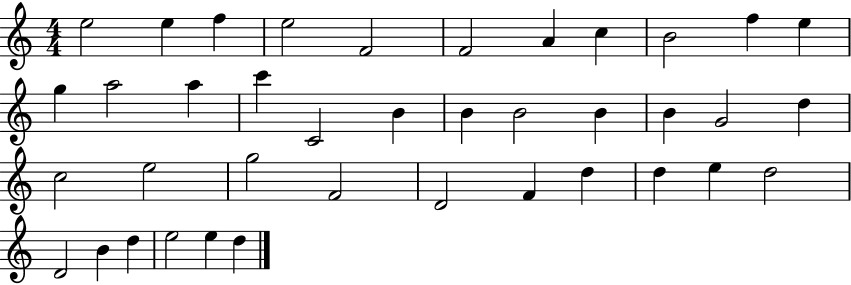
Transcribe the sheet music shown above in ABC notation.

X:1
T:
M:4/4
L:1/8
K:C
e4 e2 f2 | e4 F4 | F4 A2 c2 | B4 f2 e2 |
g2 a4 a2 | c'2 C4 B2 | B2 B4 B2 | B2 G4 d2 |
c4 e4 | g4 F4 | D4 F2 d2 | d2 e2 d4 |
D4 B2 d2 | e4 e2 d2 |]